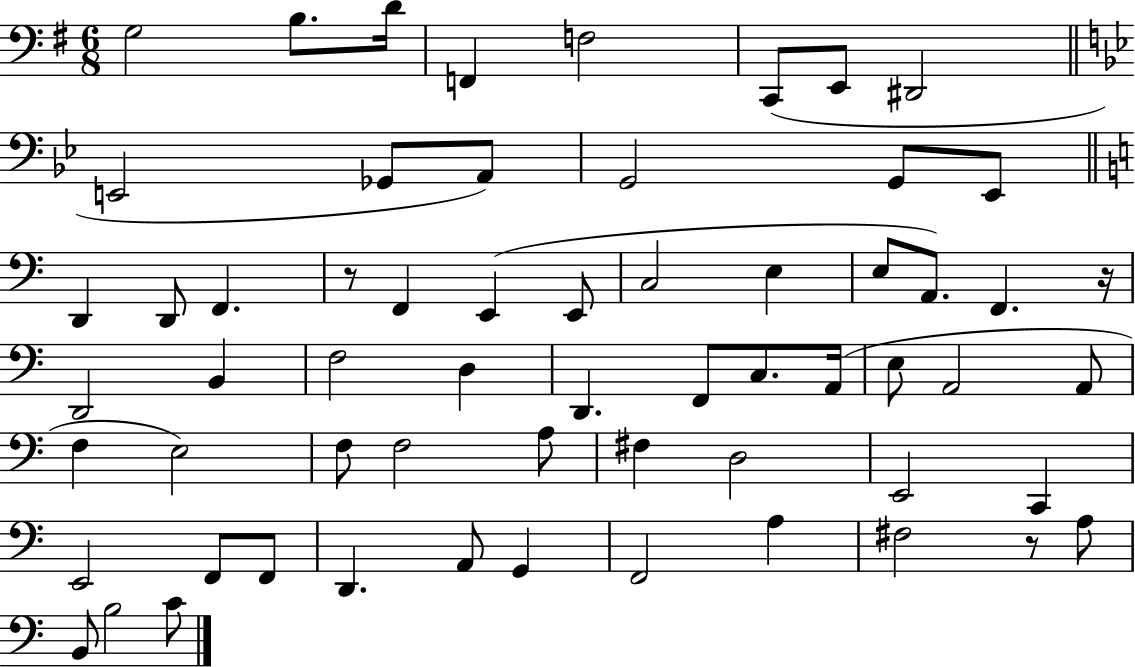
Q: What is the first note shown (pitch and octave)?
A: G3